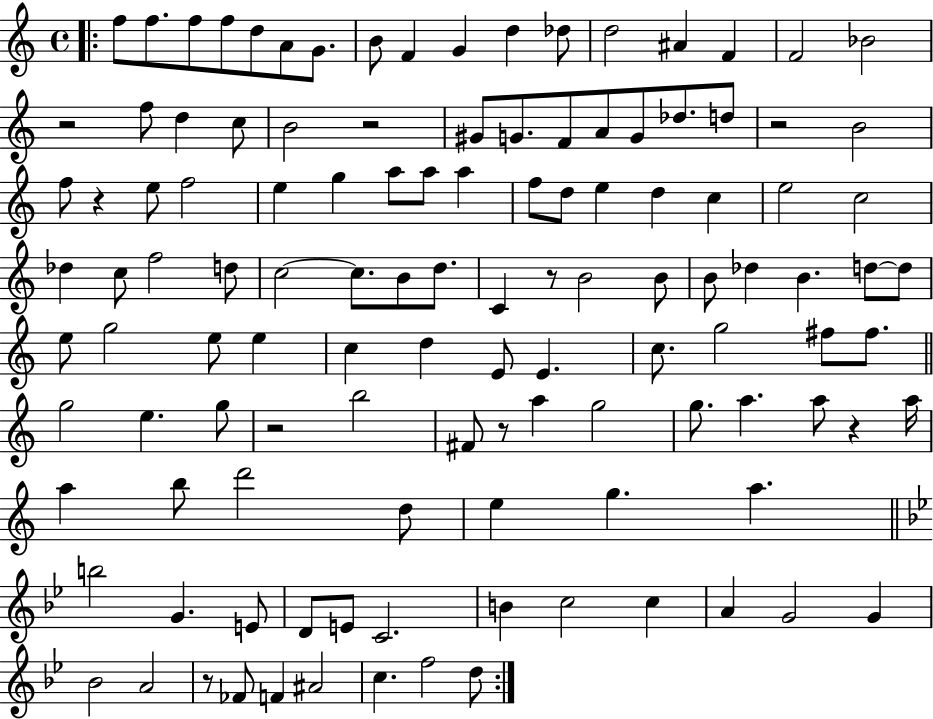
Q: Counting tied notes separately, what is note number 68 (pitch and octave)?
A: E4